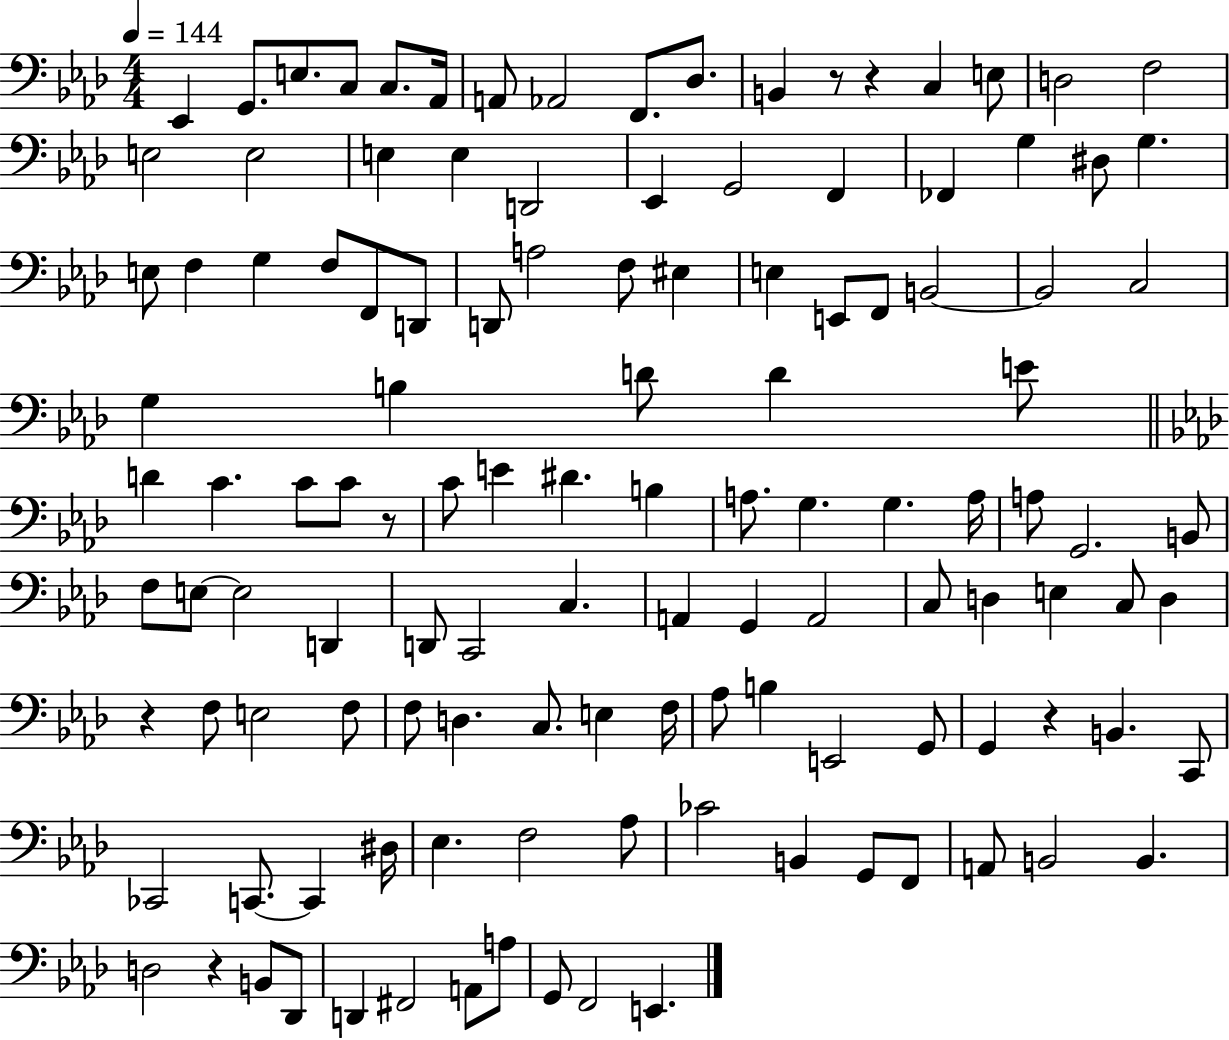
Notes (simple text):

Eb2/q G2/e. E3/e. C3/e C3/e. Ab2/s A2/e Ab2/h F2/e. Db3/e. B2/q R/e R/q C3/q E3/e D3/h F3/h E3/h E3/h E3/q E3/q D2/h Eb2/q G2/h F2/q Fb2/q G3/q D#3/e G3/q. E3/e F3/q G3/q F3/e F2/e D2/e D2/e A3/h F3/e E#3/q E3/q E2/e F2/e B2/h B2/h C3/h G3/q B3/q D4/e D4/q E4/e D4/q C4/q. C4/e C4/e R/e C4/e E4/q D#4/q. B3/q A3/e. G3/q. G3/q. A3/s A3/e G2/h. B2/e F3/e E3/e E3/h D2/q D2/e C2/h C3/q. A2/q G2/q A2/h C3/e D3/q E3/q C3/e D3/q R/q F3/e E3/h F3/e F3/e D3/q. C3/e. E3/q F3/s Ab3/e B3/q E2/h G2/e G2/q R/q B2/q. C2/e Cb2/h C2/e. C2/q D#3/s Eb3/q. F3/h Ab3/e Cb4/h B2/q G2/e F2/e A2/e B2/h B2/q. D3/h R/q B2/e Db2/e D2/q F#2/h A2/e A3/e G2/e F2/h E2/q.